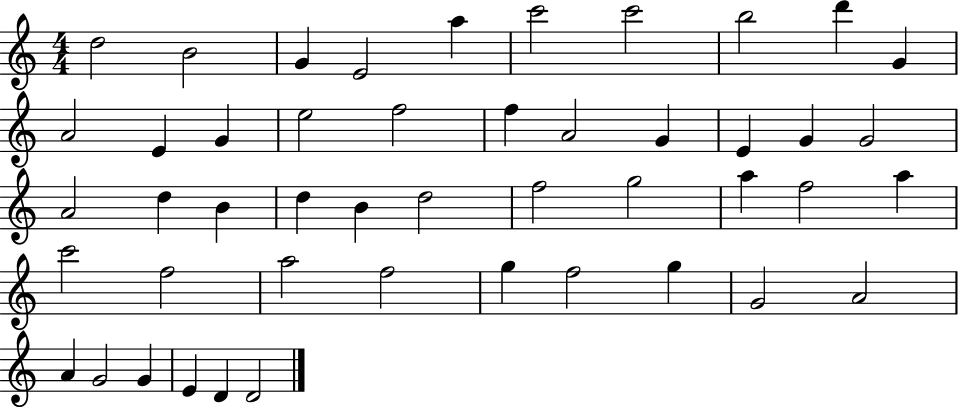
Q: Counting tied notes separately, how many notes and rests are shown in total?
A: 47